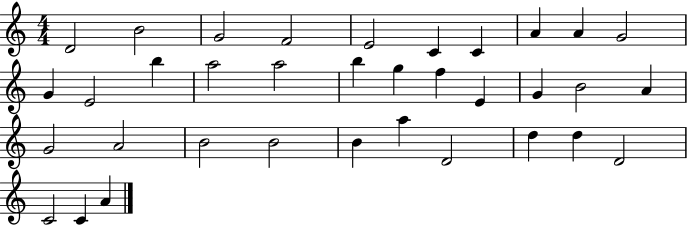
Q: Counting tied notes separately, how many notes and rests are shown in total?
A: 35